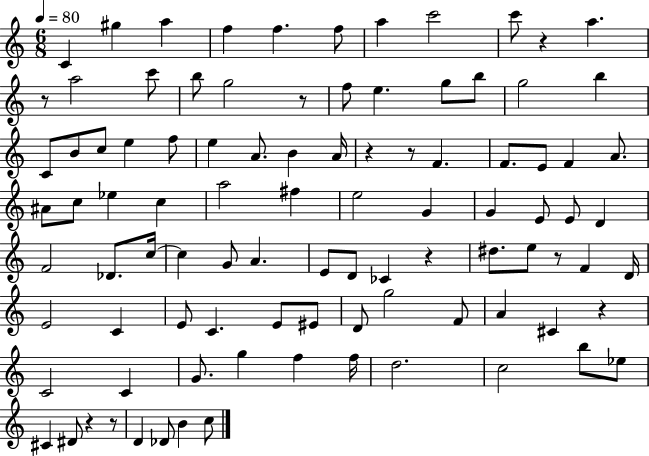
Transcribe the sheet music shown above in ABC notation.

X:1
T:
M:6/8
L:1/8
Q:1/4=80
K:C
C2 ^g2 a2 | f2 f3 f | a2 c'4 | c' z2 a3 |
z a4 c' | b g4 z | f e3 g b | g4 b2 |
C B c e2 f | e2 A3/2 B2 A/2 | z2 z F3 | F3/2 E F2 A3/2 |
^A c _e2 c2 | a4 ^f2 | e4 G2 | G2 E E D2 |
F4 _D3/2 c/2- | c2 G A3 | E D _C2 z2 | ^d3/2 e z F2 =D/2 |
E4 C2 | E C3 E ^E | D g4 F | A2 ^C2 z2 |
C4 C2 | G3/2 g2 f2 f/2 | d6 | c4 b _e |
^C2 ^D z2 z | D2 _D B2 c |]